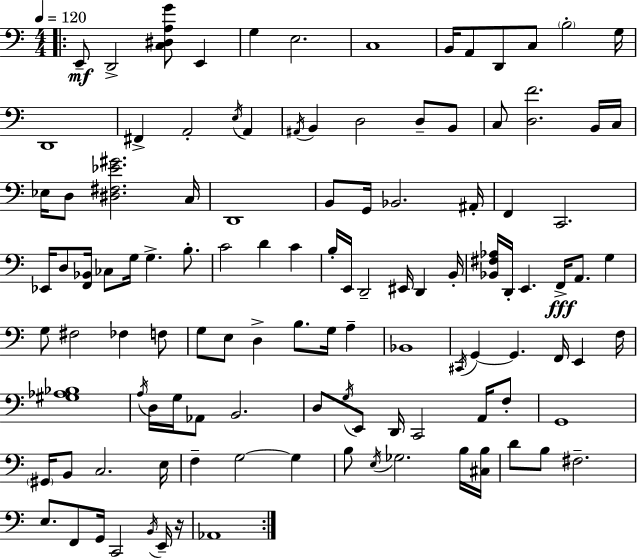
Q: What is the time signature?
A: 4/4